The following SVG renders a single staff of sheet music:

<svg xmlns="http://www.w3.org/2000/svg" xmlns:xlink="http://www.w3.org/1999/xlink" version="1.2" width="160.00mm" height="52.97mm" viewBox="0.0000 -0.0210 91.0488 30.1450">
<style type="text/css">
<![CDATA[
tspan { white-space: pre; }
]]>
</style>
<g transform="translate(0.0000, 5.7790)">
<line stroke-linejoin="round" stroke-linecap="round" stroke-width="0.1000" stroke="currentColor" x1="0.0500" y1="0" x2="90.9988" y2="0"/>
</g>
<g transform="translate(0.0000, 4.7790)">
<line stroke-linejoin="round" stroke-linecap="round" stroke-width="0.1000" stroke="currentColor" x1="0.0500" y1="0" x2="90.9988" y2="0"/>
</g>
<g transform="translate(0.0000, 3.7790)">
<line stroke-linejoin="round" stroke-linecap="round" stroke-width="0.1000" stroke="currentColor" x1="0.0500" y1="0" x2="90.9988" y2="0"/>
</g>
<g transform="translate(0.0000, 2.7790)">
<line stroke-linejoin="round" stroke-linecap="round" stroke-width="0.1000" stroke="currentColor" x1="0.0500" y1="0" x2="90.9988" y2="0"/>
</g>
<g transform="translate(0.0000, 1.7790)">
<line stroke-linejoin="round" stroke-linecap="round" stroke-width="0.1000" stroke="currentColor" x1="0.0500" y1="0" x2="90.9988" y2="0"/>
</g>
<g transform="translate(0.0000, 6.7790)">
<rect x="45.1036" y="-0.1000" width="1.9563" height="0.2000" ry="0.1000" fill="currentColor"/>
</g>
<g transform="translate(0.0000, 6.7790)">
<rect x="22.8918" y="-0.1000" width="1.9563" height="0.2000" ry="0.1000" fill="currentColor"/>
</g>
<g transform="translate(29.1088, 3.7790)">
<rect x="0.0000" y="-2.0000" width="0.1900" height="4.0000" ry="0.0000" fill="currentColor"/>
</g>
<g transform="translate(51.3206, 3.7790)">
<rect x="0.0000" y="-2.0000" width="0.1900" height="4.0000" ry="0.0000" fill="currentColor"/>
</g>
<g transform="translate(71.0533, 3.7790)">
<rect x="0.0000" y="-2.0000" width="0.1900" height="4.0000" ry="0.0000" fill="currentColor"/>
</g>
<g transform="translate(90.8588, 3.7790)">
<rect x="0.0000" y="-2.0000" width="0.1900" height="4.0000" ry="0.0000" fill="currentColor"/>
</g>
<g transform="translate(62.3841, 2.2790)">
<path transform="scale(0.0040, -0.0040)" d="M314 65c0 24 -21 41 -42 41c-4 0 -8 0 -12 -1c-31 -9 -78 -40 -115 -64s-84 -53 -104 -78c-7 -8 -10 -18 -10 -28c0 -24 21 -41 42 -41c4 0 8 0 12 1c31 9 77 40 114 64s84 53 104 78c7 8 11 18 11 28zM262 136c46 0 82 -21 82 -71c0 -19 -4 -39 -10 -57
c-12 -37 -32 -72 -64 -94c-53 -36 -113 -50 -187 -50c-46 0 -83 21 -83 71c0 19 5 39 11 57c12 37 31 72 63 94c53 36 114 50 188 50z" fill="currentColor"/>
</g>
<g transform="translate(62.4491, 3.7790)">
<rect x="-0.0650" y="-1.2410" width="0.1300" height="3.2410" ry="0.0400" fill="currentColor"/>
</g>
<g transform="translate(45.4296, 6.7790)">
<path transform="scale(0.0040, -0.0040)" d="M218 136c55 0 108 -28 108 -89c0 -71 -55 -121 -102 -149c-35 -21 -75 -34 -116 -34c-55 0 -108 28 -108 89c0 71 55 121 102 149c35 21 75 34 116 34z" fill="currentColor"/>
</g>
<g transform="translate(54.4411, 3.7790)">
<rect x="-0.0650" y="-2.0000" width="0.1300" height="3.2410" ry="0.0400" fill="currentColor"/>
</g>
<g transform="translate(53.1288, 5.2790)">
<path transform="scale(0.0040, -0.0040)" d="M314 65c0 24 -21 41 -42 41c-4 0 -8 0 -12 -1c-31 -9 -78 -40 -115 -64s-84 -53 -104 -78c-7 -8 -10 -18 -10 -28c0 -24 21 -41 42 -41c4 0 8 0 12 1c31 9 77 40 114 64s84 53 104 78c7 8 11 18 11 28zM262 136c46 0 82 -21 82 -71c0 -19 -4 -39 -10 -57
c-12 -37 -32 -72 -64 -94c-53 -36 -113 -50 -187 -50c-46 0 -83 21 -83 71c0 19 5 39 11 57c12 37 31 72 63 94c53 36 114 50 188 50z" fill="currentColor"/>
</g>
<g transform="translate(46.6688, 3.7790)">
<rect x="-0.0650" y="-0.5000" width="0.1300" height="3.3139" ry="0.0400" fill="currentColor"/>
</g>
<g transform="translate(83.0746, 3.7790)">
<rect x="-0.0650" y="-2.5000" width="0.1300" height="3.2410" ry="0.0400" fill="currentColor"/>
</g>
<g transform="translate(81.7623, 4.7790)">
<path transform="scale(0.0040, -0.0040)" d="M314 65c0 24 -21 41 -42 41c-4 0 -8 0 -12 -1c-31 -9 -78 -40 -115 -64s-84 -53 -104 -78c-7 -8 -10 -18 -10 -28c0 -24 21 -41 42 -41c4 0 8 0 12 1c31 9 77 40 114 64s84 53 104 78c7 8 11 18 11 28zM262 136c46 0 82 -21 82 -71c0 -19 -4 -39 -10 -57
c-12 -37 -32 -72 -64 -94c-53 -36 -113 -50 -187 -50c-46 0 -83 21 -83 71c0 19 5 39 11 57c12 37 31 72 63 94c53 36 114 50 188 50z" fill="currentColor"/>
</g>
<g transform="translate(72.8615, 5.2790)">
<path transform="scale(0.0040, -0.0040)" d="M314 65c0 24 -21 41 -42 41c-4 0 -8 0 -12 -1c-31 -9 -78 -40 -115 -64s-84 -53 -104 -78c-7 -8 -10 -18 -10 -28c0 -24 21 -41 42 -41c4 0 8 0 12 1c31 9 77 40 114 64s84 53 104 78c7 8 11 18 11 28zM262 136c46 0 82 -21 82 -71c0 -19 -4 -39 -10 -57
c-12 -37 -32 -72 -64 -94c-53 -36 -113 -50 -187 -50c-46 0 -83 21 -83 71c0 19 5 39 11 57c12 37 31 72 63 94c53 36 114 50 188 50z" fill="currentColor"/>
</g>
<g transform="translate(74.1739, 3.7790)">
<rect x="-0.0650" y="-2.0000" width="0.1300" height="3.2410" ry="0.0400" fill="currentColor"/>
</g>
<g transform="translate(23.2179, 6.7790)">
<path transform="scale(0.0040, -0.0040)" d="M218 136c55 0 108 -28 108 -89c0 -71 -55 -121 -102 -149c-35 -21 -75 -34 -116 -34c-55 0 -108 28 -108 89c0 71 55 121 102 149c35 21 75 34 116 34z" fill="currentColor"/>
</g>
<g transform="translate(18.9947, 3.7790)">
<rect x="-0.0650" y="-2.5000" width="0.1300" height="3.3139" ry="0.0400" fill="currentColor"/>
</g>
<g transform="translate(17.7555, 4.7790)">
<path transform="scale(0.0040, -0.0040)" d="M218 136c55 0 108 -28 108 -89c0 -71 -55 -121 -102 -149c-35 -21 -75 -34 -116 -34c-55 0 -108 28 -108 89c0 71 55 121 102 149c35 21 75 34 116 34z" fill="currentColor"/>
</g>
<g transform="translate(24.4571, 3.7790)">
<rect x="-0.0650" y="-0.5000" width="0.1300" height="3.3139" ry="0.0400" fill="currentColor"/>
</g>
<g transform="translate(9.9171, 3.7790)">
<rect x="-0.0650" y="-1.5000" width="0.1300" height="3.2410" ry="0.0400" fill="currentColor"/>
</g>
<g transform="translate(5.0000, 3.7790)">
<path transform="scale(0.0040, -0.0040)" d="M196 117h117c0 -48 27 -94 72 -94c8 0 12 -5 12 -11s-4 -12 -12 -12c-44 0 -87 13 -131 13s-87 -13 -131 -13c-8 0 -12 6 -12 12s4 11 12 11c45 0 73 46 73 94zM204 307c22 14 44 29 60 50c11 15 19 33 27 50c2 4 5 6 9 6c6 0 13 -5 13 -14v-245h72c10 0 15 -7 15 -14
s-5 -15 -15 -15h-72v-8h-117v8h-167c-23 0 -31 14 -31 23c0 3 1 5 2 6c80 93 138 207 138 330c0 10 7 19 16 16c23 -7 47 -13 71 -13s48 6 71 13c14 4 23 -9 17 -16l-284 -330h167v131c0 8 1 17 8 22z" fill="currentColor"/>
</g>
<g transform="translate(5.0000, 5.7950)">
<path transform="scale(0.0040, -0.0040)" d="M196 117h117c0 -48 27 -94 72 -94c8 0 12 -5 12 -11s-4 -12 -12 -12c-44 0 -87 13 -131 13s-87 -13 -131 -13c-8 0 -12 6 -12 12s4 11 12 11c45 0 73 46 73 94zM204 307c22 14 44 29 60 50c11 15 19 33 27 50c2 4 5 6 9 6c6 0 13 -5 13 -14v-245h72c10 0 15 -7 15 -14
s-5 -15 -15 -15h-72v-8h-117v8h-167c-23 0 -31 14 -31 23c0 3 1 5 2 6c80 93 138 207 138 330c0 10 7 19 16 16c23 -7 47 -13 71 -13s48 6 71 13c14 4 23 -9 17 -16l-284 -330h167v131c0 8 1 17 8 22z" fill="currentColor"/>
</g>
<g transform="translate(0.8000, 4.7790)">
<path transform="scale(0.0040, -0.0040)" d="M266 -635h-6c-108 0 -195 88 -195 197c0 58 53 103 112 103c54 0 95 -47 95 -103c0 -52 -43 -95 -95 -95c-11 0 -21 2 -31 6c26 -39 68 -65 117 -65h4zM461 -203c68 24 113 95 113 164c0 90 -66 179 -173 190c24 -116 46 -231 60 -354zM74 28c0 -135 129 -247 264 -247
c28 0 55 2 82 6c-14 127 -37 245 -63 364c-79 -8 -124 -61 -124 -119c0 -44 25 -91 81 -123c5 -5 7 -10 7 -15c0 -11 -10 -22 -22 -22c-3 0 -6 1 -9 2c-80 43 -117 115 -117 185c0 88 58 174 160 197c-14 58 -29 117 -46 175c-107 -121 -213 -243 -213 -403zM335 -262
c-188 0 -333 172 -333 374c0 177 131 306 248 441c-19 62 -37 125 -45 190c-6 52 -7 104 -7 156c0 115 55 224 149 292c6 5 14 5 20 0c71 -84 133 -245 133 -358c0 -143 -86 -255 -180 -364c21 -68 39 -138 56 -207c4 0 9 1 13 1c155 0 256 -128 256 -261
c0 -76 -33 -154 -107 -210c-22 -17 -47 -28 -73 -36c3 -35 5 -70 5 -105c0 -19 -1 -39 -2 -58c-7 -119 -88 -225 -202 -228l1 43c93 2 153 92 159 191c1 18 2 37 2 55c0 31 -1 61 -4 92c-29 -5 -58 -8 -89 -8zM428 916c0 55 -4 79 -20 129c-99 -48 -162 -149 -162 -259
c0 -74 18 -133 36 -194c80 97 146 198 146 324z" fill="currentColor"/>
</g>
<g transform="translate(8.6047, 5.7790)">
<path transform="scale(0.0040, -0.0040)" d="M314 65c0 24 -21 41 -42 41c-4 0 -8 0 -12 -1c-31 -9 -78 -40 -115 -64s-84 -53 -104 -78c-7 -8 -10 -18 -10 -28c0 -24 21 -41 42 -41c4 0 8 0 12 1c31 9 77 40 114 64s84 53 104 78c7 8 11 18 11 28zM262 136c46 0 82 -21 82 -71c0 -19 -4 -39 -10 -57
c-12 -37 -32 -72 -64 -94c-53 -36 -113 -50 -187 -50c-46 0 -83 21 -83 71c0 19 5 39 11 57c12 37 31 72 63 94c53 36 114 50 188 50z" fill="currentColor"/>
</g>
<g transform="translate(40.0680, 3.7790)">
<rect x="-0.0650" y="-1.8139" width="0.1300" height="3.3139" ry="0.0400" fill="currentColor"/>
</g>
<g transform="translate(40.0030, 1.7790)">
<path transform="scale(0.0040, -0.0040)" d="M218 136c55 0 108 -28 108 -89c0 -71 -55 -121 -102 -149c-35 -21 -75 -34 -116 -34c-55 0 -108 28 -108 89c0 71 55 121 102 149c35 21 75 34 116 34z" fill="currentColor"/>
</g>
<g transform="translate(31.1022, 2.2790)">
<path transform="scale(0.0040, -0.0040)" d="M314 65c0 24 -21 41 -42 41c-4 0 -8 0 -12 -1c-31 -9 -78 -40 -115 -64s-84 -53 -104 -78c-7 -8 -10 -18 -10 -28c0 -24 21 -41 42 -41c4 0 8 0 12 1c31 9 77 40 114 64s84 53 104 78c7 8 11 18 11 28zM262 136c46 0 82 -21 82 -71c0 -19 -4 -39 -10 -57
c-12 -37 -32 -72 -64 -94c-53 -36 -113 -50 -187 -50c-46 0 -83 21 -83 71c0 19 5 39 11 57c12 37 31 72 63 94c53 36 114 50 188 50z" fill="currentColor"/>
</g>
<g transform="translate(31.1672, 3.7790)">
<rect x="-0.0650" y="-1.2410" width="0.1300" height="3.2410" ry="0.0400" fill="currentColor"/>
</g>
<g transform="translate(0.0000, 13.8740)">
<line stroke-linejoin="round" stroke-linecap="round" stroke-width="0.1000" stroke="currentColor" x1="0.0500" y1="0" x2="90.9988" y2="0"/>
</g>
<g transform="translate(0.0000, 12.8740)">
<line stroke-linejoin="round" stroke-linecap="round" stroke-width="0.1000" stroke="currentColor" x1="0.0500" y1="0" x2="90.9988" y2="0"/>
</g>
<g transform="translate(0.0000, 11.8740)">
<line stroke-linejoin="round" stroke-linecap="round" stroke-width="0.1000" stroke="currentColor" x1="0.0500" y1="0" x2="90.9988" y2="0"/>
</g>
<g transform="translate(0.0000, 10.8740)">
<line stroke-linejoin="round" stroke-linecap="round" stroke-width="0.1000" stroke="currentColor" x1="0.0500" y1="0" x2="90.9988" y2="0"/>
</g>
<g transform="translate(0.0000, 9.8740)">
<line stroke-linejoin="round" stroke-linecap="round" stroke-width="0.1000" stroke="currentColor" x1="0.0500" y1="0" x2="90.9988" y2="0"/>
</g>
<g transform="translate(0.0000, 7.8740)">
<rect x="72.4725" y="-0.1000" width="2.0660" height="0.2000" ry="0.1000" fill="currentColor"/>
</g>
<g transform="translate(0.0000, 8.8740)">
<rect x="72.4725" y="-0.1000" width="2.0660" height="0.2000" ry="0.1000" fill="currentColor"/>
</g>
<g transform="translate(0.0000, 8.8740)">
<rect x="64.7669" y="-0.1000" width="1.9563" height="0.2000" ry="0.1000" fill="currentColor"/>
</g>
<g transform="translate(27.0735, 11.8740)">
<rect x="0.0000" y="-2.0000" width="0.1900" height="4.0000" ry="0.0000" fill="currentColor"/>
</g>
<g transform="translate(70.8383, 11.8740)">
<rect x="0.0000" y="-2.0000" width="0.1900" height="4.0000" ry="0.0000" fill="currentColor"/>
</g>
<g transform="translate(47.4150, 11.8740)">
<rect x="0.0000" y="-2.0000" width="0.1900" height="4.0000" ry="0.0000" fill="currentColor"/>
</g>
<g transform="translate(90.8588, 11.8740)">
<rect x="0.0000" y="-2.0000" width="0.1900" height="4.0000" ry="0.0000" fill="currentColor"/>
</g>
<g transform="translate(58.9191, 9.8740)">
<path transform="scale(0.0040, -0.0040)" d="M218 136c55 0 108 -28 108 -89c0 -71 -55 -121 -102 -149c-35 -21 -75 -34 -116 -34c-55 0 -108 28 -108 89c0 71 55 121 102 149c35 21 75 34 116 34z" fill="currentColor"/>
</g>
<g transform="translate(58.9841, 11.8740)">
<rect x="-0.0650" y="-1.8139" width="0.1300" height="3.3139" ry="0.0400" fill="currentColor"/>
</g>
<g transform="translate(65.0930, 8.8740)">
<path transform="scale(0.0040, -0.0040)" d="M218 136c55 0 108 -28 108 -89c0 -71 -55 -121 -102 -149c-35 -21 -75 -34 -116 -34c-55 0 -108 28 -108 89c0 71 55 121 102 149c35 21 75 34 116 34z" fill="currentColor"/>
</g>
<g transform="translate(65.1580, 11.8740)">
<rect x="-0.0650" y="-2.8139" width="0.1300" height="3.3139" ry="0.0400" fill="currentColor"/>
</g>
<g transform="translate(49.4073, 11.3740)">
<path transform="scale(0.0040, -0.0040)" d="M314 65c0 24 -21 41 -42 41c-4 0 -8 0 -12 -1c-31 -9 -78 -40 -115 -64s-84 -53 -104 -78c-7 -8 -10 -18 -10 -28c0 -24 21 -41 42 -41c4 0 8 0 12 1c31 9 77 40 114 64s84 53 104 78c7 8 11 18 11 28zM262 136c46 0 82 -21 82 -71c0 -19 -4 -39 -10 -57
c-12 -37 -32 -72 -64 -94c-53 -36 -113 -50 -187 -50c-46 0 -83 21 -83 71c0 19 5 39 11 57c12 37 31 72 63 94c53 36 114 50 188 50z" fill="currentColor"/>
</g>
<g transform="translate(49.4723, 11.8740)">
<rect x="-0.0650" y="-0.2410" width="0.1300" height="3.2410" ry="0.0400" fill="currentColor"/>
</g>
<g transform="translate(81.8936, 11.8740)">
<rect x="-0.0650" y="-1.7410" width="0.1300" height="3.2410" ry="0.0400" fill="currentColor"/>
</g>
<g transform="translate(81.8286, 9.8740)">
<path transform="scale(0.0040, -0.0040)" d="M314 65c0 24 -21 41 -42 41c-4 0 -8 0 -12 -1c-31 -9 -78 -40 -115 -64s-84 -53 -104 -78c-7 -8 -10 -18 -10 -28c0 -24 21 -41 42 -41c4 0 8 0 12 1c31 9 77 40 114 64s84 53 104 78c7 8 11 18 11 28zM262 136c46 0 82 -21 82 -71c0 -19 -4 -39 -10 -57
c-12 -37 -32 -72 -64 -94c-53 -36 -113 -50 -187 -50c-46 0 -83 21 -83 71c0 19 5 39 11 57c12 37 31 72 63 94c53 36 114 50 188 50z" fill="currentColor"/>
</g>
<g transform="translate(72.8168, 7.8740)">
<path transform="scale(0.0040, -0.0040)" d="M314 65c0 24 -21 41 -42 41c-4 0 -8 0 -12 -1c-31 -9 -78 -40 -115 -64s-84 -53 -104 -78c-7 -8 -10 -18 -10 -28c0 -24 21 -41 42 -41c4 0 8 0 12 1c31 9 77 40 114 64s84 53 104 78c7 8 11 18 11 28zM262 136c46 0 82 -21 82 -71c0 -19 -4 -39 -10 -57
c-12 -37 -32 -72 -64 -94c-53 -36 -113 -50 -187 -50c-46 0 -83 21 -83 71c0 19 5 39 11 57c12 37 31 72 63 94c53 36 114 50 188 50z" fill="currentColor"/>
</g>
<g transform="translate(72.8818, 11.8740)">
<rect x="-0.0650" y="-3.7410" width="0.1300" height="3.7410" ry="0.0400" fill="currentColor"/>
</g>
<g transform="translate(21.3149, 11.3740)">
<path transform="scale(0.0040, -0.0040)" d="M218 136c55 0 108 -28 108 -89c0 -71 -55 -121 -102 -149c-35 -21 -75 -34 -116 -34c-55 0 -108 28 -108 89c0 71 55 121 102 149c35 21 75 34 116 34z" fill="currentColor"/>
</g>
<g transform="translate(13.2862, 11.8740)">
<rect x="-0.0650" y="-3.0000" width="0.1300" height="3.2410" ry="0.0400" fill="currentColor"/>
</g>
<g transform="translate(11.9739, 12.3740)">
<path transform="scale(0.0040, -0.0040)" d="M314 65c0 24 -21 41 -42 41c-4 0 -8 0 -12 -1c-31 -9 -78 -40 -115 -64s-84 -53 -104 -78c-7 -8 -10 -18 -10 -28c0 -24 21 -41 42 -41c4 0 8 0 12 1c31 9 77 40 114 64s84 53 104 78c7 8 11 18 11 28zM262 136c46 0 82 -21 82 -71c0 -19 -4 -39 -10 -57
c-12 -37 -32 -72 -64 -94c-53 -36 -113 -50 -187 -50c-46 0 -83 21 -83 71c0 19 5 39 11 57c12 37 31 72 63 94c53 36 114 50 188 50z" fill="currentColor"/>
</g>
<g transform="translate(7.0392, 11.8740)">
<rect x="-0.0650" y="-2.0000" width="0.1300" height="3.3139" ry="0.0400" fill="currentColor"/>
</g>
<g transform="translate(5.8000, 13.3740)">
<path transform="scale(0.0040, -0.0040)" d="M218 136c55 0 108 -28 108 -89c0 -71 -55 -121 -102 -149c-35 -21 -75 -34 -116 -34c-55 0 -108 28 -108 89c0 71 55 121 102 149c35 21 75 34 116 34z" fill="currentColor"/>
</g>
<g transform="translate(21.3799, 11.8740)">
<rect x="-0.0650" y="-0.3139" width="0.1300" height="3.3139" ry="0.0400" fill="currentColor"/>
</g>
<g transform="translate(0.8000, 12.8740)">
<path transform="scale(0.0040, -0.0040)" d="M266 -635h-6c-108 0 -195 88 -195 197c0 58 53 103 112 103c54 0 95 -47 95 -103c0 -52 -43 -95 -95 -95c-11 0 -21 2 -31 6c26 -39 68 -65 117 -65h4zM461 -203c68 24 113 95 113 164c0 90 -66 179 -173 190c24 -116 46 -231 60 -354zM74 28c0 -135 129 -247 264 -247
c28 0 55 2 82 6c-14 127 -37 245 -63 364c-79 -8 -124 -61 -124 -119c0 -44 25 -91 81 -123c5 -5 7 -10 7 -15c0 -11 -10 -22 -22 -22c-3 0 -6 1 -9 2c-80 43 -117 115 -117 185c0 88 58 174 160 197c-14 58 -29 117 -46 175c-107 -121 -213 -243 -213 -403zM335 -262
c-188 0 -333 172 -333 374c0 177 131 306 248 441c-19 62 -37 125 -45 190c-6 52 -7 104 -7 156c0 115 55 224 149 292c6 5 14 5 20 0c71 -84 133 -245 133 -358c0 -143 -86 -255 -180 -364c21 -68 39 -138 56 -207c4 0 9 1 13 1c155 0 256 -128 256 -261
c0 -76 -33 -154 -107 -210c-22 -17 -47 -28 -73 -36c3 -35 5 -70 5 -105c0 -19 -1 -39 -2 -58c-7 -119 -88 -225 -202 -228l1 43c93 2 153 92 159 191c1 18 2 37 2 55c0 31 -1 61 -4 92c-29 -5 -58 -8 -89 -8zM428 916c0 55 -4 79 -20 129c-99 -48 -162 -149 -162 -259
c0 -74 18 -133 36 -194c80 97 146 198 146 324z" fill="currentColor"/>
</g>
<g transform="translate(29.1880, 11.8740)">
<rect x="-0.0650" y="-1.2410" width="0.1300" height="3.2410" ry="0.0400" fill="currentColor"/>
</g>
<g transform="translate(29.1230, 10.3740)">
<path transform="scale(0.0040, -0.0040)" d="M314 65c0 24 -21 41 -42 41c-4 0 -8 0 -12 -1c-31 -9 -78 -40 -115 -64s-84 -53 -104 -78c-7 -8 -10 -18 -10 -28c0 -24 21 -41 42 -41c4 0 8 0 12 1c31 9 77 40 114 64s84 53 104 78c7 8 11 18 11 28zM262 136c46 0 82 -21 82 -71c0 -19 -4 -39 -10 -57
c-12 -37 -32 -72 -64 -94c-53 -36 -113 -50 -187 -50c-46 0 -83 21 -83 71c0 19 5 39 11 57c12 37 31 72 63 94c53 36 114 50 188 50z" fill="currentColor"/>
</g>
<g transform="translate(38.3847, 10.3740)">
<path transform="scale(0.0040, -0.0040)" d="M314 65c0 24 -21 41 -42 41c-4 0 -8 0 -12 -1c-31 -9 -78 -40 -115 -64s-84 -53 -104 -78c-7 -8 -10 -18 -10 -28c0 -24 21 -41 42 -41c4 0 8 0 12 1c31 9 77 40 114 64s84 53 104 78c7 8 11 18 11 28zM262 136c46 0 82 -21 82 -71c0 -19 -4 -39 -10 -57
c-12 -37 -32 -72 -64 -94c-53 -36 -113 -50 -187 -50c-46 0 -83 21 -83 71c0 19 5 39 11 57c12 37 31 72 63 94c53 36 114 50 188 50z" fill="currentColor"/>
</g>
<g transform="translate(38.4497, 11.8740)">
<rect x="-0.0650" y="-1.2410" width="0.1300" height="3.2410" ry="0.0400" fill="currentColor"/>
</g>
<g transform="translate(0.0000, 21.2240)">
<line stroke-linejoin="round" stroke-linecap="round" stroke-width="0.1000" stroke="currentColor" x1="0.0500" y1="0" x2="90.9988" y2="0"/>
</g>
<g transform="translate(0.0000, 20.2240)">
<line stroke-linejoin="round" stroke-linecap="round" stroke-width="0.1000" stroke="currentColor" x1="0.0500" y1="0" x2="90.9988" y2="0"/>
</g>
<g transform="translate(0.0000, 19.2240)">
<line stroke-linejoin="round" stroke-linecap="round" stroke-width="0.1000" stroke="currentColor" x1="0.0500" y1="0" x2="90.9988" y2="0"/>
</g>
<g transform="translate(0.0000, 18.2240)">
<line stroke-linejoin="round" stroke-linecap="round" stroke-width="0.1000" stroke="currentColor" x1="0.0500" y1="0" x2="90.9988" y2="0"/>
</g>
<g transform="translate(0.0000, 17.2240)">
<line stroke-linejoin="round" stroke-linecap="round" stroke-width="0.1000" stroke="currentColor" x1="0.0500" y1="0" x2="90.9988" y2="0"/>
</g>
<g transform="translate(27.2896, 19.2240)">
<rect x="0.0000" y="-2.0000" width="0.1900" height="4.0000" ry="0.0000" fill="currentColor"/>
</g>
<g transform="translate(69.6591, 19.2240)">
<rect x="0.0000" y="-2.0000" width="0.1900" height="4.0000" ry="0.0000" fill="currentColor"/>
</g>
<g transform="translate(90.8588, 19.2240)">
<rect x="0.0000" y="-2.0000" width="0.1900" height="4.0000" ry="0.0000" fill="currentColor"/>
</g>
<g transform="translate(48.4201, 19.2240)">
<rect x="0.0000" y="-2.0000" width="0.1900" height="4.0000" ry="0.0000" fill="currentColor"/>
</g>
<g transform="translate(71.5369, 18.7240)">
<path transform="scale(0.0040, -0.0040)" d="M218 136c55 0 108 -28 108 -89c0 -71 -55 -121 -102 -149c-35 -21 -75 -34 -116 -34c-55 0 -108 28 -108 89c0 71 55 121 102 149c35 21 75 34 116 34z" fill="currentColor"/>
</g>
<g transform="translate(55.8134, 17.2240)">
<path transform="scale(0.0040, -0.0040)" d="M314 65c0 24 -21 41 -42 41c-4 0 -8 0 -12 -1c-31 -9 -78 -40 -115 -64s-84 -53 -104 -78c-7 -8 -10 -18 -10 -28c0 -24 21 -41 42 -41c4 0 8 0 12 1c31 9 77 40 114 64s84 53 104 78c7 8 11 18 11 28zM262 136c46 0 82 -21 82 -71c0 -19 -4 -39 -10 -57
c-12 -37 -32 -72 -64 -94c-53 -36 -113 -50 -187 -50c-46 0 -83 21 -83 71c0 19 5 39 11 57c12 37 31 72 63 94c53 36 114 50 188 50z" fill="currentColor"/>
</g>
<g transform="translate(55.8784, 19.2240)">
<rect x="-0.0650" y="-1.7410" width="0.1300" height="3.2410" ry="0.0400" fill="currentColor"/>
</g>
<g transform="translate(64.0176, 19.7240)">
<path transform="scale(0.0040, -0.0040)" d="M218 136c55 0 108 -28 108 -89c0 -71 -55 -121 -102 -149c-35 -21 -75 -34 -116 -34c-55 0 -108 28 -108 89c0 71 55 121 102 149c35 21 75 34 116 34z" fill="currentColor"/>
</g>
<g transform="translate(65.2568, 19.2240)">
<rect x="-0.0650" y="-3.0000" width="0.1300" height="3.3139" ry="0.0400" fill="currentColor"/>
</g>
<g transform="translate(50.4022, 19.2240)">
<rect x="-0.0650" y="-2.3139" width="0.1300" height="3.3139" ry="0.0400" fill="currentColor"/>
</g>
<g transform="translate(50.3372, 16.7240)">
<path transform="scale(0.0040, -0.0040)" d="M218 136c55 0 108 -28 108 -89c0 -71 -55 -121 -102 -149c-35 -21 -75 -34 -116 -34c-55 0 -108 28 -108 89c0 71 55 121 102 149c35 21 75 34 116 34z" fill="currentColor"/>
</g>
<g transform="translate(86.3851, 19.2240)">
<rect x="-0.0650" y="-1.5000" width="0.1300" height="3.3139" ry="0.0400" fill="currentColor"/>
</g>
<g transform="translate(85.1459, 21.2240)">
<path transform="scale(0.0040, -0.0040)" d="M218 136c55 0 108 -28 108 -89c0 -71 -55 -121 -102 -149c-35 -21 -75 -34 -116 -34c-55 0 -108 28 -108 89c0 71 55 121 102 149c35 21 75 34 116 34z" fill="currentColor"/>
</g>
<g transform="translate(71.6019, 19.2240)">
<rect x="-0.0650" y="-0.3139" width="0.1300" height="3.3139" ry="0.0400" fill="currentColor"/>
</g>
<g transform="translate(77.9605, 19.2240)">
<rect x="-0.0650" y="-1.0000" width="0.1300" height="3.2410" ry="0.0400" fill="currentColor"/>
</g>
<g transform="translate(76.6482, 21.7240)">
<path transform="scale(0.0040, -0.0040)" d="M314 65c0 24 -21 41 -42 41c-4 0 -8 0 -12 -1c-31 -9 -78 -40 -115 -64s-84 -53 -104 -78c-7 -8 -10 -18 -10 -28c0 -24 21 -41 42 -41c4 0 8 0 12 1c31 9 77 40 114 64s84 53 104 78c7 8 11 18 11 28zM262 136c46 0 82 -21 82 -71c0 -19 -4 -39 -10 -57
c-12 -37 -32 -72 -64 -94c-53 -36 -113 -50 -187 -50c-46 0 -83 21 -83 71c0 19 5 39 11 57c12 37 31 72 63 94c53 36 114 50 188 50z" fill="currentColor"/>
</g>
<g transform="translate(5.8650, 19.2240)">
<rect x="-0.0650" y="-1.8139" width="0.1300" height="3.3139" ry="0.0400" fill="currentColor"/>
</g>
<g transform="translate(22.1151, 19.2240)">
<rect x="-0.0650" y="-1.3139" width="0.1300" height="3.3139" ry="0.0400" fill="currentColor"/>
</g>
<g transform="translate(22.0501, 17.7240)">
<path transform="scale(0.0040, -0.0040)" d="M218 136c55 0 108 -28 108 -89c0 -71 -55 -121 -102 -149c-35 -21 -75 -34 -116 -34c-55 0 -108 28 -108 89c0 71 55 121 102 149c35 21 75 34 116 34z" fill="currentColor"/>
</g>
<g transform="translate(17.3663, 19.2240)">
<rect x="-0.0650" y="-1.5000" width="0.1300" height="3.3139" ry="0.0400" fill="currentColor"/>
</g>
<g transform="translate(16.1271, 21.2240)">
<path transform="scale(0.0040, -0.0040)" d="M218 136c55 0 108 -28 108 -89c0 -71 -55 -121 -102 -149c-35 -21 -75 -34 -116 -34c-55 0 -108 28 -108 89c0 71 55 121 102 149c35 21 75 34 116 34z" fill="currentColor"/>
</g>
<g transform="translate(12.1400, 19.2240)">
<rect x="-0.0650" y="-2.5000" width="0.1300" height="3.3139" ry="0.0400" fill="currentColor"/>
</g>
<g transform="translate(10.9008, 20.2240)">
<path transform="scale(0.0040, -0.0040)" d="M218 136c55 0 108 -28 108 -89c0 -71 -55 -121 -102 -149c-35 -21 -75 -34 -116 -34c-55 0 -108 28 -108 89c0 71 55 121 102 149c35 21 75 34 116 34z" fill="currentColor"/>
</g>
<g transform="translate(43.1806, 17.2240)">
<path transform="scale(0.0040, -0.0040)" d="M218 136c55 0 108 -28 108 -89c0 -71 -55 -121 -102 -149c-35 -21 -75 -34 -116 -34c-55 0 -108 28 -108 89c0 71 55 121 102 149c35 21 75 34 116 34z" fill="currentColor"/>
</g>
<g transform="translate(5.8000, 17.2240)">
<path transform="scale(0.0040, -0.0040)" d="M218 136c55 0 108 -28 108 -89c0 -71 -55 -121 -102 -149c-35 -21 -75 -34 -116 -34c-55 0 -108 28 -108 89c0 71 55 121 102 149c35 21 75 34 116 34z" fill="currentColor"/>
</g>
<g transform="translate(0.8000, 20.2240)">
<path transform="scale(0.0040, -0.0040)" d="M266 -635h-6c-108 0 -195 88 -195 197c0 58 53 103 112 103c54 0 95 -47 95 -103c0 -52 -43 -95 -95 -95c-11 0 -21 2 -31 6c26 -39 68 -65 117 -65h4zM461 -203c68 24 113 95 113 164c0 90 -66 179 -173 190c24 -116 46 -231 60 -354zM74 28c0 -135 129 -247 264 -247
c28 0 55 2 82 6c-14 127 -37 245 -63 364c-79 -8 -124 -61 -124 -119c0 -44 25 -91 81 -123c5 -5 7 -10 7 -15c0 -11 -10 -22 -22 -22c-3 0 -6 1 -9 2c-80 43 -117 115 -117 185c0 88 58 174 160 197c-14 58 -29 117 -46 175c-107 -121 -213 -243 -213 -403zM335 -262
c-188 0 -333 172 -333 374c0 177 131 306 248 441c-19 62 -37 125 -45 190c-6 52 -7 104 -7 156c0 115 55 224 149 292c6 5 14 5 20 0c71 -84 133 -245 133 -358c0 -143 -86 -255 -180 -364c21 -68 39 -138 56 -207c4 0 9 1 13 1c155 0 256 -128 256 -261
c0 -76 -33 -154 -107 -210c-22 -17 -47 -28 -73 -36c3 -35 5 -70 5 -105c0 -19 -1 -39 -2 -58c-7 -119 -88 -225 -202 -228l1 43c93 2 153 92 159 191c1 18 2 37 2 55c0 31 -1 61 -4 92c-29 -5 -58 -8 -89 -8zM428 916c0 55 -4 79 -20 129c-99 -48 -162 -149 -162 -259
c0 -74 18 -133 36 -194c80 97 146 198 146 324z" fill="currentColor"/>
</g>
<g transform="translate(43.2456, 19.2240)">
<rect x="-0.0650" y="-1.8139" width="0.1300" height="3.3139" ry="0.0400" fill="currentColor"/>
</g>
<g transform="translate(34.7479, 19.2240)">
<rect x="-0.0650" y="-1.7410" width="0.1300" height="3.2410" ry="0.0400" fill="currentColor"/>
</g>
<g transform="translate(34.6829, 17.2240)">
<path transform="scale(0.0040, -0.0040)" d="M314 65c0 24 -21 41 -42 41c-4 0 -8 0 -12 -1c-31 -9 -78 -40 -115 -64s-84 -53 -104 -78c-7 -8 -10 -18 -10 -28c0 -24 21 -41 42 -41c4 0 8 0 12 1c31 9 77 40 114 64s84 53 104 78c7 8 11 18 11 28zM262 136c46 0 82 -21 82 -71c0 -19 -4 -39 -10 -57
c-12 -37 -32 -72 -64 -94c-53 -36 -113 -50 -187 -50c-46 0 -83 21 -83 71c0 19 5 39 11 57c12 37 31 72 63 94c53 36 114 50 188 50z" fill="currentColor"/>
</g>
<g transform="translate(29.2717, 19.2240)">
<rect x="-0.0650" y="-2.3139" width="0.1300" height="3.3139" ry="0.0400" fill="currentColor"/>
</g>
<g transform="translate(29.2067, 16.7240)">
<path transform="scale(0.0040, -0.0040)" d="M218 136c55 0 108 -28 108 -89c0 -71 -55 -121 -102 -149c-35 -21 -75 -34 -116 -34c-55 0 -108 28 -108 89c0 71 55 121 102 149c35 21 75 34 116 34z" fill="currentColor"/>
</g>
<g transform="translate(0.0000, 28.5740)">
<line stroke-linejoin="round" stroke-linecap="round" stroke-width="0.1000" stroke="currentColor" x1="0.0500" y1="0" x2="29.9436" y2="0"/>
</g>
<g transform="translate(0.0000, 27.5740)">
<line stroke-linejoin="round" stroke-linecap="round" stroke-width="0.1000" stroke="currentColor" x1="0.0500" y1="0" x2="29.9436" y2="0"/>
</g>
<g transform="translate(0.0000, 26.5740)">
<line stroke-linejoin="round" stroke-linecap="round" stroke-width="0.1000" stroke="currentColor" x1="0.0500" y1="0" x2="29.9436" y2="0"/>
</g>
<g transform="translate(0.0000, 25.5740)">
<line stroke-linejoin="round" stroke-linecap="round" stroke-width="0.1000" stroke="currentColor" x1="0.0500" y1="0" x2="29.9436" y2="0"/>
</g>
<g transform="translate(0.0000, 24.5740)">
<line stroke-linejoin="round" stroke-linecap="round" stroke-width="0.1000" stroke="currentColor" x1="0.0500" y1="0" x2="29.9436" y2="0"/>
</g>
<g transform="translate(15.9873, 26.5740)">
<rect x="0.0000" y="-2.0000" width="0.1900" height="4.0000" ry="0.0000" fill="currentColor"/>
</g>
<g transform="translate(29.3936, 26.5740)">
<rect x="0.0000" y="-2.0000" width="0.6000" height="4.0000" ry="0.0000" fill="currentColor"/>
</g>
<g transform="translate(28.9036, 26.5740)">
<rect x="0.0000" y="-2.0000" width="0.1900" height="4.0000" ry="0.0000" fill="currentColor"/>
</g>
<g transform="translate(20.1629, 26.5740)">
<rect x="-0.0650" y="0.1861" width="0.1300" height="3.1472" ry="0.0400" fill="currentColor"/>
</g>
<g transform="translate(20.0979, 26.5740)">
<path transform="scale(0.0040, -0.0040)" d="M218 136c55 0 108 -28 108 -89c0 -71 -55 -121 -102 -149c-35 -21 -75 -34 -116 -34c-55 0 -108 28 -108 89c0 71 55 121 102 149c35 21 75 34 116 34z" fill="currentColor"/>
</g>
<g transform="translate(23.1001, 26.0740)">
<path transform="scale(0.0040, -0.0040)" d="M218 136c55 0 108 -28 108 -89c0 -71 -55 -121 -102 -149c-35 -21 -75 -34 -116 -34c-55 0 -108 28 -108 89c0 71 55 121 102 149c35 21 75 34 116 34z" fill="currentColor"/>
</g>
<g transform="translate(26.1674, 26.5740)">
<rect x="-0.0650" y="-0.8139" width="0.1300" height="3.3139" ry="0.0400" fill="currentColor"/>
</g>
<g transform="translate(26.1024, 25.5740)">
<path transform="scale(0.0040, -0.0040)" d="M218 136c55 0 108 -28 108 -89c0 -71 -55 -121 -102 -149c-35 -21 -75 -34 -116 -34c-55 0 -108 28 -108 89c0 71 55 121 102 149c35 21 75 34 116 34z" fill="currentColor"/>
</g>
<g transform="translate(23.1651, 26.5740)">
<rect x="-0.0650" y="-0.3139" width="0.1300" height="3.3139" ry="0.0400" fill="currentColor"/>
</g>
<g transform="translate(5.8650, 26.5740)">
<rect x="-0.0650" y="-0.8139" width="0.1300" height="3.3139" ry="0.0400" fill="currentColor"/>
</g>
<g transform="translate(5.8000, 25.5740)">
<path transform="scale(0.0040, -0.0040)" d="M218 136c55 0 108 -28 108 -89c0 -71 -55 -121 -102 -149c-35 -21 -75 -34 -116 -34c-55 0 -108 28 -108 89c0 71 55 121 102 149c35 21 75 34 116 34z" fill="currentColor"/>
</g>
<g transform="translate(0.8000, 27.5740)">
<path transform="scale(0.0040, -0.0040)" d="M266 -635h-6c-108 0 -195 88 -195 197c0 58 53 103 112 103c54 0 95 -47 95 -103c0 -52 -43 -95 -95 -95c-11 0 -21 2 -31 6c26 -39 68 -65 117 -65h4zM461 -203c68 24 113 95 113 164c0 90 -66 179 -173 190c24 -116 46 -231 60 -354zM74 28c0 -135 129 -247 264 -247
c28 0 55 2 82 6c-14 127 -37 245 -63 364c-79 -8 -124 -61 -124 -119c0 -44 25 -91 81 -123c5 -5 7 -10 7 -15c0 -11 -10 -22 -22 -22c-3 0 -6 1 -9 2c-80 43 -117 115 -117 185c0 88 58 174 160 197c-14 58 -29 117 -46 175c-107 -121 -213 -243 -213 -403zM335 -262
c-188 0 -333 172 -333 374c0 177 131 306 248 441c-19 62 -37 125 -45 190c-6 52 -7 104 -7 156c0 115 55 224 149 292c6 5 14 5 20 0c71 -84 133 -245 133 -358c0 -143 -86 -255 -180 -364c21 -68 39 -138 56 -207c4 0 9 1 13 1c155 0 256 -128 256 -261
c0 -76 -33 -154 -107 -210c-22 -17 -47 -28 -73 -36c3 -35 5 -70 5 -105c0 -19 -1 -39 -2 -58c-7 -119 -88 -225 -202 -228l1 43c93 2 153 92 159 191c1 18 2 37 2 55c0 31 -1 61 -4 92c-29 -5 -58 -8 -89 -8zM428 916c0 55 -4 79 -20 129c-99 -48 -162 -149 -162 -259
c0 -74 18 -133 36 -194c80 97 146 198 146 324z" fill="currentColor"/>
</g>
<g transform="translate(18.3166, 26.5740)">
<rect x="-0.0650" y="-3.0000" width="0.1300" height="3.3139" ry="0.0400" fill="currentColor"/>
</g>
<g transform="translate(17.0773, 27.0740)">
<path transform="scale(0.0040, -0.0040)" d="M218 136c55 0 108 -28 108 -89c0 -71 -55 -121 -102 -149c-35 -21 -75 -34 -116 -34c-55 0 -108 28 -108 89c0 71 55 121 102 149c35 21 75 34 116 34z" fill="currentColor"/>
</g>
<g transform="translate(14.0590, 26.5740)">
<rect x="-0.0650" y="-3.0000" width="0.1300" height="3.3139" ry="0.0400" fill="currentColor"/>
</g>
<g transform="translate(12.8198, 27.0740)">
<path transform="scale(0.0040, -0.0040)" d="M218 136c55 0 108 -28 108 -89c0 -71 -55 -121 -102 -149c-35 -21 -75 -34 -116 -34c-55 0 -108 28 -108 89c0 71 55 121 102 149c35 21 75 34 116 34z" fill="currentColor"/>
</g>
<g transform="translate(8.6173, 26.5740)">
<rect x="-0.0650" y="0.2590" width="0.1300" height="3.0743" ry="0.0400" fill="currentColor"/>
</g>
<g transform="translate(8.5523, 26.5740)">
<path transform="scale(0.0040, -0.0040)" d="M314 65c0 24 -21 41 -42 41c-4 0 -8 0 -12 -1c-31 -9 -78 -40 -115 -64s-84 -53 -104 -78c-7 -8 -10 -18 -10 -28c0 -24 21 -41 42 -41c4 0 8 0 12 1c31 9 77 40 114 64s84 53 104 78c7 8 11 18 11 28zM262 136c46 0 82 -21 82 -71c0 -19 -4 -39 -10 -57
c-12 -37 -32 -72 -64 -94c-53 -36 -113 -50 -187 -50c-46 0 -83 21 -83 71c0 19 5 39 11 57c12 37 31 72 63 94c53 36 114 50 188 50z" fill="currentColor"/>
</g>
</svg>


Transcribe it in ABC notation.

X:1
T:
M:4/4
L:1/8
K:C
E4 G2 C2 | e4 f2 C2 | F4 e4 | F4 G4 |
F2 A4 c2 | e4 e4 | c4 f2 a2 | c'4 f4 |
f2 G2 E2 e2 | g2 f4 f2 | g2 f4 A2 | c2 D4 E2 |
d2 B4 A2 | A2 B2 c2 d2 |]